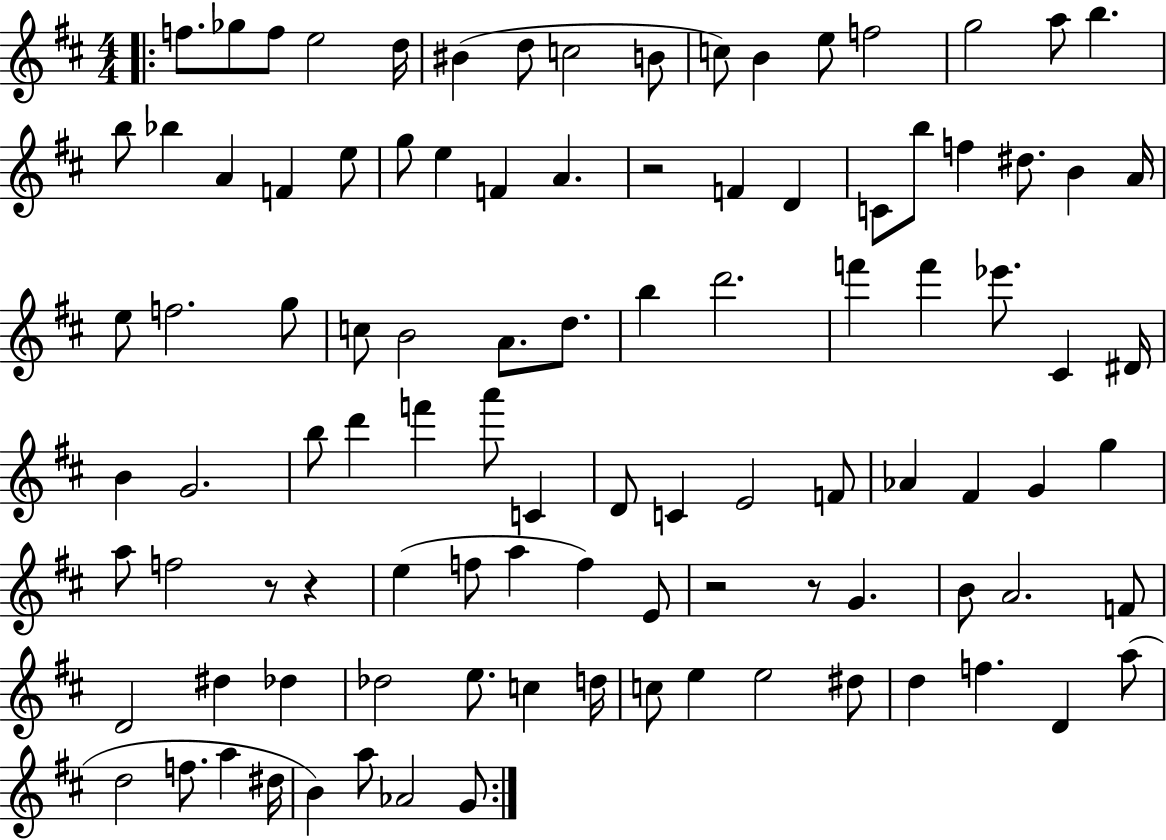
F5/e. Gb5/e F5/e E5/h D5/s B#4/q D5/e C5/h B4/e C5/e B4/q E5/e F5/h G5/h A5/e B5/q. B5/e Bb5/q A4/q F4/q E5/e G5/e E5/q F4/q A4/q. R/h F4/q D4/q C4/e B5/e F5/q D#5/e. B4/q A4/s E5/e F5/h. G5/e C5/e B4/h A4/e. D5/e. B5/q D6/h. F6/q F6/q Eb6/e. C#4/q D#4/s B4/q G4/h. B5/e D6/q F6/q A6/e C4/q D4/e C4/q E4/h F4/e Ab4/q F#4/q G4/q G5/q A5/e F5/h R/e R/q E5/q F5/e A5/q F5/q E4/e R/h R/e G4/q. B4/e A4/h. F4/e D4/h D#5/q Db5/q Db5/h E5/e. C5/q D5/s C5/e E5/q E5/h D#5/e D5/q F5/q. D4/q A5/e D5/h F5/e. A5/q D#5/s B4/q A5/e Ab4/h G4/e